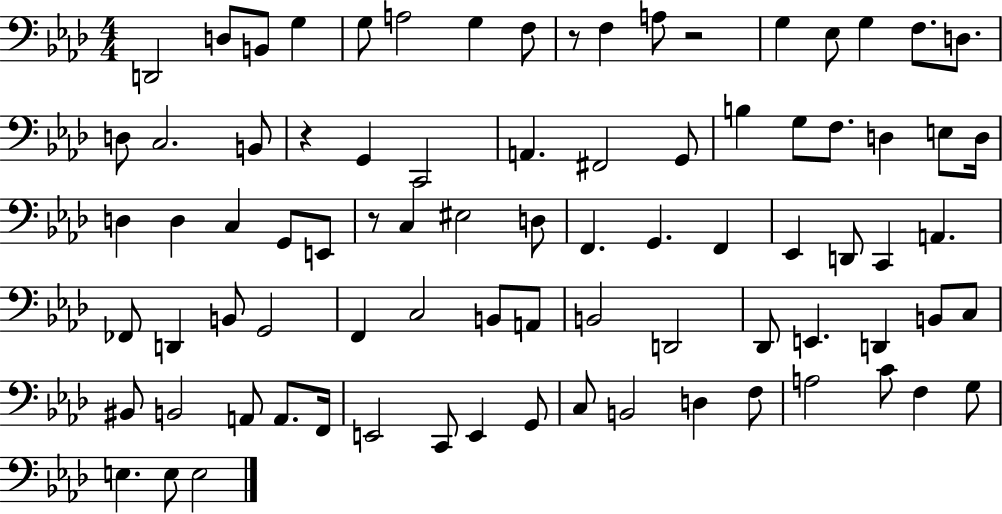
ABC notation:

X:1
T:
M:4/4
L:1/8
K:Ab clef=bass
=D,,4 =D, =B,, G,2 | G, =A,4 G,2 F, | z F,2 =A, z4 | G,2 E, G,2 F,3/2 =D,3/2 |
=D, C,6 =B,, | z2 G,,2 C,,4 | =A,,3 ^F,,4 G,, | =B,2 G, F,3/2 =D,2 =E, =D,/2 |
=D,2 =D,2 C,2 G,, =E,, | z C,2 ^E,4 =D, | F,,3 G,,3 F,,2 | E,,2 =D,, C,,2 =A,,3 |
_F,, =D,,2 =B,, G,,4 | F,,2 C,4 =B,, =A,, | =B,,4 =D,,4 | D,, =E,,3 =D,,2 =B,, C, |
^B,, =B,,4 =A,, =A,,3/2 F,,/2 | =E,,4 C,, =E,,2 G,, | C, =B,,4 =D,2 F, | =A,4 C F,2 G, |
=E,3 =E, =E,4 |]